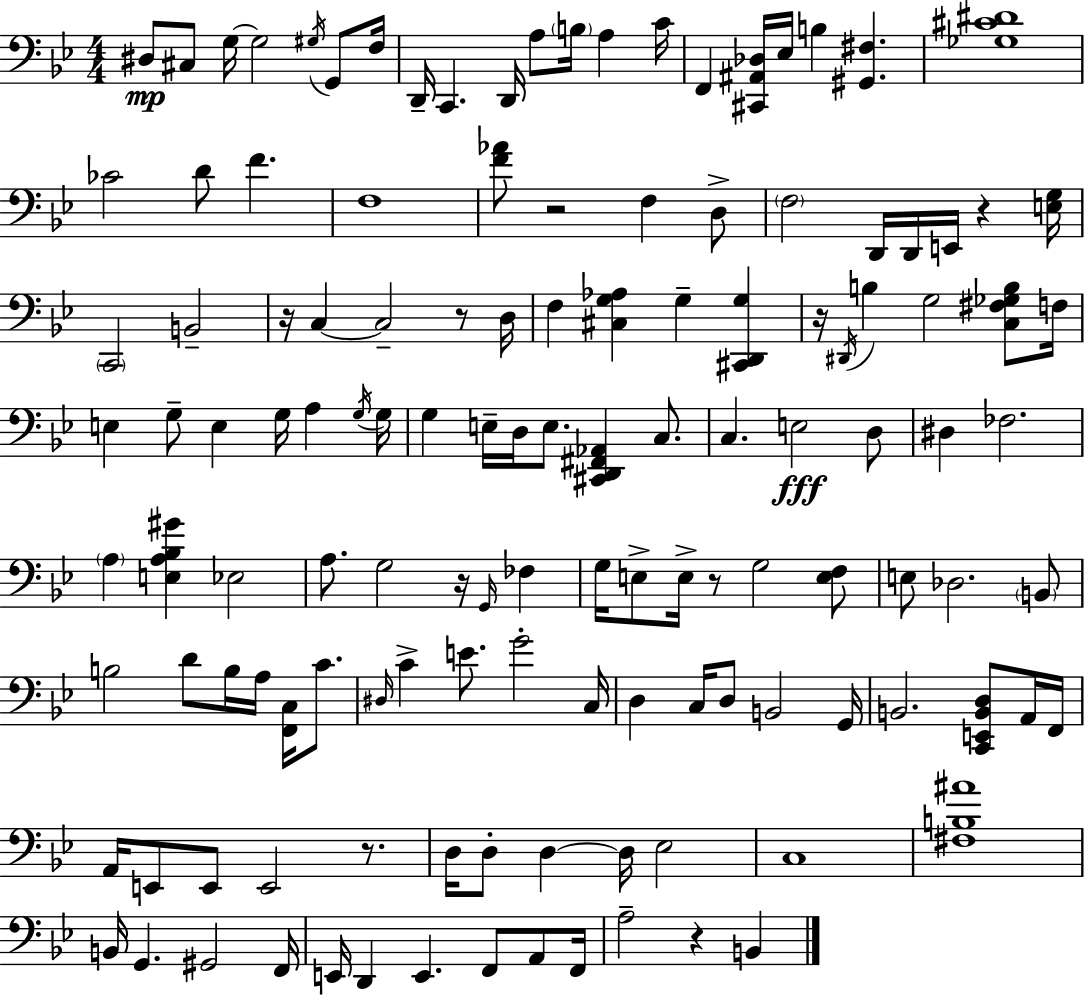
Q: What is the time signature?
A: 4/4